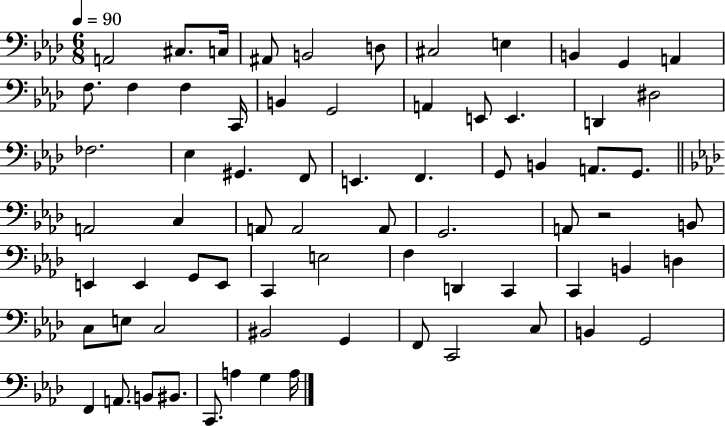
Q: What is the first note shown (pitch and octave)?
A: A2